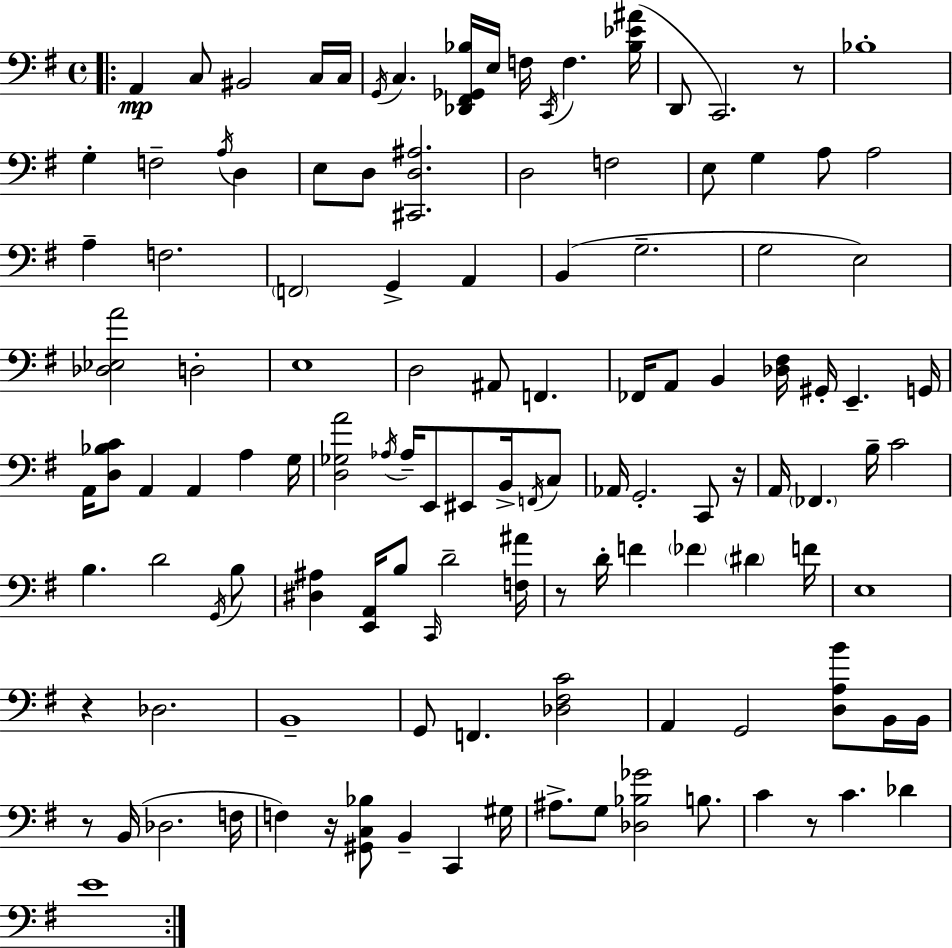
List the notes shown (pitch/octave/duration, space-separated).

A2/q C3/e B#2/h C3/s C3/s {G2/s} C3/q. [Db2,F#2,Gb2,Bb3]/s E3/s F3/s {C2/s} F3/q. [Bb3,Eb4,A#4]/s D2/e C2/h. R/e Bb3/w G3/q F3/h {A3/s} D3/q E3/e D3/e [C#2,D3,A#3]/h. D3/h F3/h E3/e G3/q A3/e A3/h A3/q F3/h. F2/h G2/q A2/q B2/q G3/h. G3/h E3/h [Db3,Eb3,A4]/h D3/h E3/w D3/h A#2/e F2/q. Fb2/s A2/e B2/q [Db3,F#3]/s G#2/s E2/q. G2/s A2/s [D3,Bb3,C4]/e A2/q A2/q A3/q G3/s [D3,Gb3,A4]/h {Ab3/s} Ab3/s E2/e E#2/e B2/s {F2/s} C3/e Ab2/s G2/h. C2/e R/s A2/s Fb2/q. B3/s C4/h B3/q. D4/h {G2/s} B3/e [D#3,A#3]/q [E2,A2]/s B3/e {C2/s} D4/h [F3,A#4]/s R/e D4/s F4/q Fb4/q D#4/q F4/s E3/w R/q Db3/h. B2/w G2/e F2/q. [Db3,F#3,C4]/h A2/q G2/h [D3,A3,B4]/e B2/s B2/s R/e B2/s Db3/h. F3/s F3/q R/s [G#2,C3,Bb3]/e B2/q C2/q G#3/s A#3/e. G3/e [Db3,Bb3,Gb4]/h B3/e. C4/q R/e C4/q. Db4/q E4/w